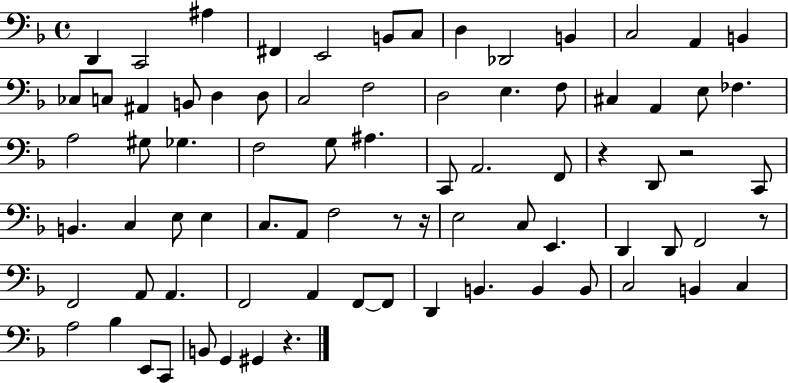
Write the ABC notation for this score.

X:1
T:
M:C
L:1/8
K:F clef=bass
D,,2 C,,4 ^A,2 | ^F,,2 E,,4 =B,, C, | D,2 _D,,4 =B,,2 | C,4 A,,2 =B,,2 |
_C, =C, ^A,,2 =B,, D,2 D, | C,4 F,4 | D,4 E,3 F, | ^C,2 A,,2 E, _F,3 |
A,4 ^G, _G,3 | F,4 G, ^A,3 | C,, A,,6 F,, | z2 D,, z4 C,, |
=B,,3 C,2 E, E,2 | C,3/2 A,, F,4 z z/2 | E,4 C, E,,3 | D,,2 D,, F,,4 z |
F,,4 A,, A,,3 | F,,4 A,,2 F,,- F,, | D,,2 =B,,3 =B,,2 =B,, | C,4 =B,,2 C,2 |
A,4 B,2 E,, C,, | =B,, G,,2 ^G,,2 z3 |]